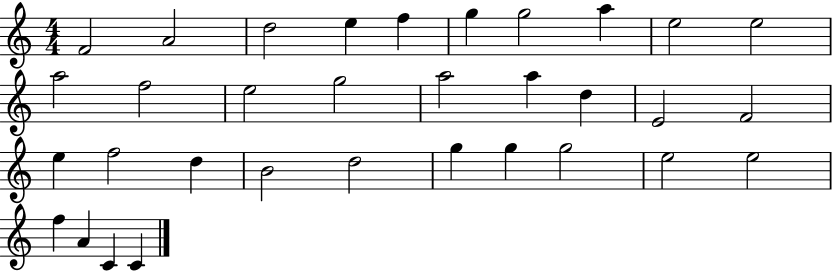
X:1
T:
M:4/4
L:1/8
K:C
F4 A4 | d4 e2 f2 | g2 g4 a2 | e4 e4 |
a4 f4 | e4 g4 | a4 a2 d2 | E4 F4 |
e2 f4 d2 | B4 d4 | g2 g2 g4 | e4 e4 |
f2 A2 C2 C2 |]